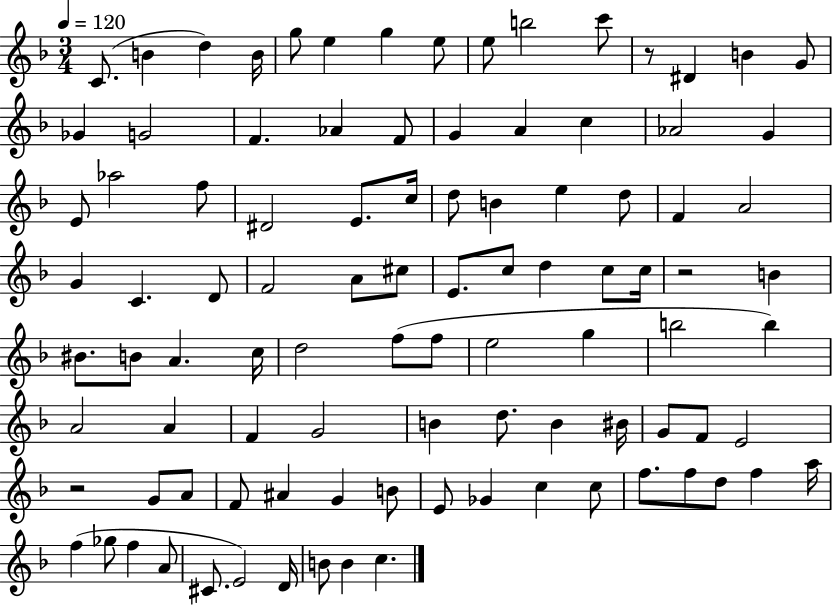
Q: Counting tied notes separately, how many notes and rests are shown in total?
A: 98